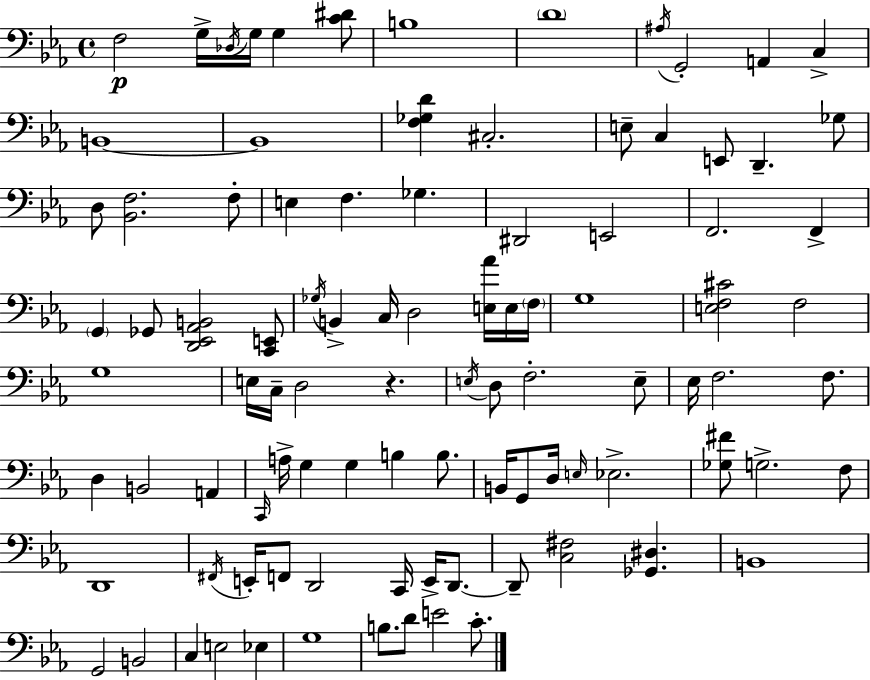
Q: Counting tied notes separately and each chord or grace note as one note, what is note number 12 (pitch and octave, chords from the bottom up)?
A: C3